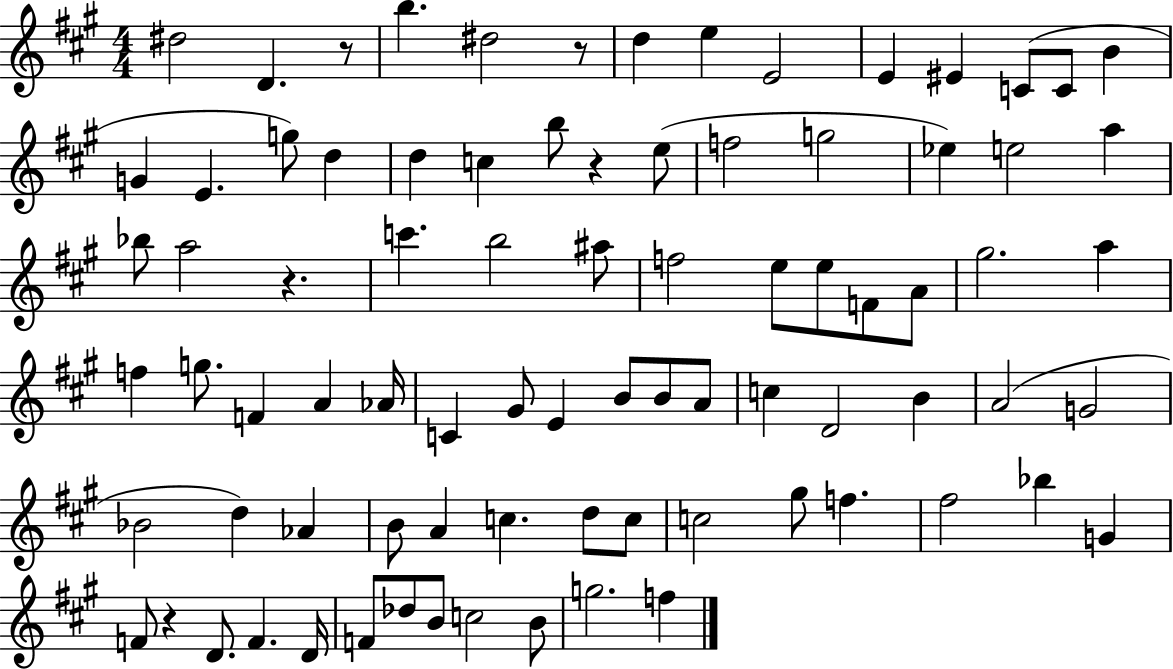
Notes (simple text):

D#5/h D4/q. R/e B5/q. D#5/h R/e D5/q E5/q E4/h E4/q E#4/q C4/e C4/e B4/q G4/q E4/q. G5/e D5/q D5/q C5/q B5/e R/q E5/e F5/h G5/h Eb5/q E5/h A5/q Bb5/e A5/h R/q. C6/q. B5/h A#5/e F5/h E5/e E5/e F4/e A4/e G#5/h. A5/q F5/q G5/e. F4/q A4/q Ab4/s C4/q G#4/e E4/q B4/e B4/e A4/e C5/q D4/h B4/q A4/h G4/h Bb4/h D5/q Ab4/q B4/e A4/q C5/q. D5/e C5/e C5/h G#5/e F5/q. F#5/h Bb5/q G4/q F4/e R/q D4/e. F4/q. D4/s F4/e Db5/e B4/e C5/h B4/e G5/h. F5/q